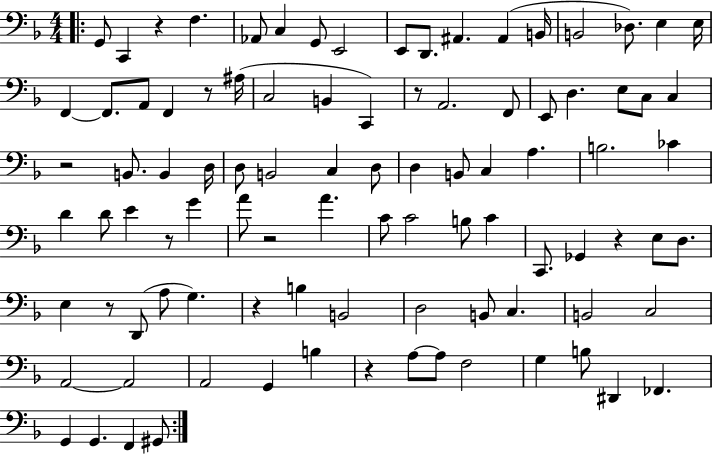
X:1
T:
M:4/4
L:1/8
K:F clef=bass
|: G,, C,,2 z2 F,3 | _A,, C,2 G,, E,,4 | E,, D,,3/2 ^A,,3 (^A,,2 =B,,/2 | =B,,4 _D,3/2) E,2 E,/2 |
F,,2- F,,3/2 A,, F,,2 z (^A,/2 | C,4 =B,,2 C,,2) | z A,,6 F,, | E,, D,3 E, C, C,2 |
z4 =B,,3/2 =B,,2 D,/2 | D, =B,,4 C,2 D, | D,2 =B,, C,2 A,3 | =B,6 _C2 |
D2 D E2 z G2 | A z4 A3 | C C4 =B, C2 | C,,3/2 _G,,2 z2 E, D,3/2 |
E,2 z (D,, A, G,3) | z2 =B,2 =B,,4 | D,4 =B,, C,3 | =B,,4 C,4 |
A,,4- A,,4 | A,,4 G,,2 =B,2 | z2 A,- A, F,4 | G,2 =B, ^D,,2 _F,,3 |
G,,2 G,,3 F,,2 ^G,, :|